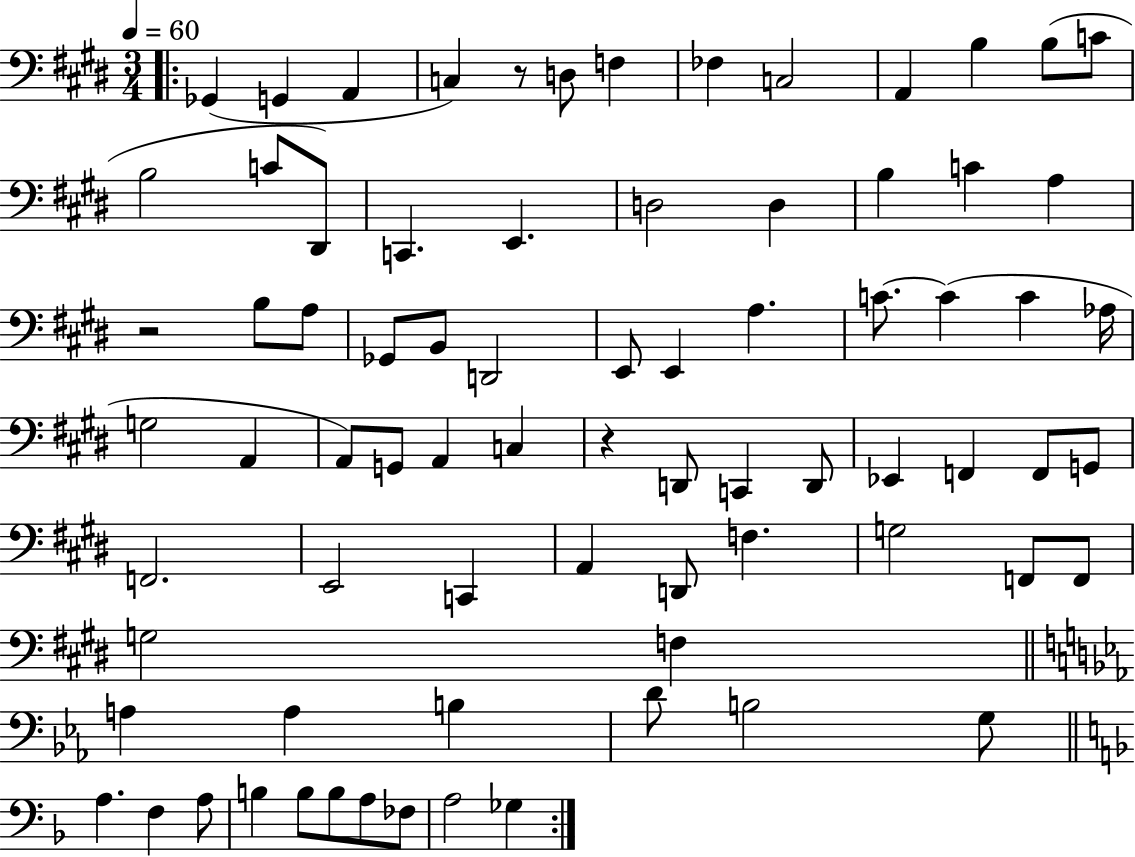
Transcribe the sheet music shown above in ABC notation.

X:1
T:
M:3/4
L:1/8
Q:1/4=60
K:E clef=bass
|: (_G,,2 =G,,2 A,,2 | =C,2) z =D, =F,2 | _F,2 =C,4 | A,,2 B,2 (B, =C |
B,4 =C D,,) | =C,,3 E,,3 | =D,4 =D,2 | B,2 =C2 A,2 |
z4 B, A, | _G,, B,, =D,,4 | E,, E,,2 A,3 | =C3/2- (=C2 =C2 _A,/2 |
=G,4 A,,2 | A,,) =G,, A,,2 =C,2 | z2 =D,, =C,,2 =D,, | _E,,2 =F,,2 =F,, =G,, |
=F,,6 | E,,4 =C,,2 | A,,2 =D,, =F,3 | =G,4 =F,, =F,, |
=G,4 =F,2 ||
K:Cm clef=bass
=A,2 =A,2 =B,2 | D =B,4 G, ||
K:F clef=bass
A,3 F,2 A, | =B,2 =B, =B, A, _F, | A,4 _G,2 :|